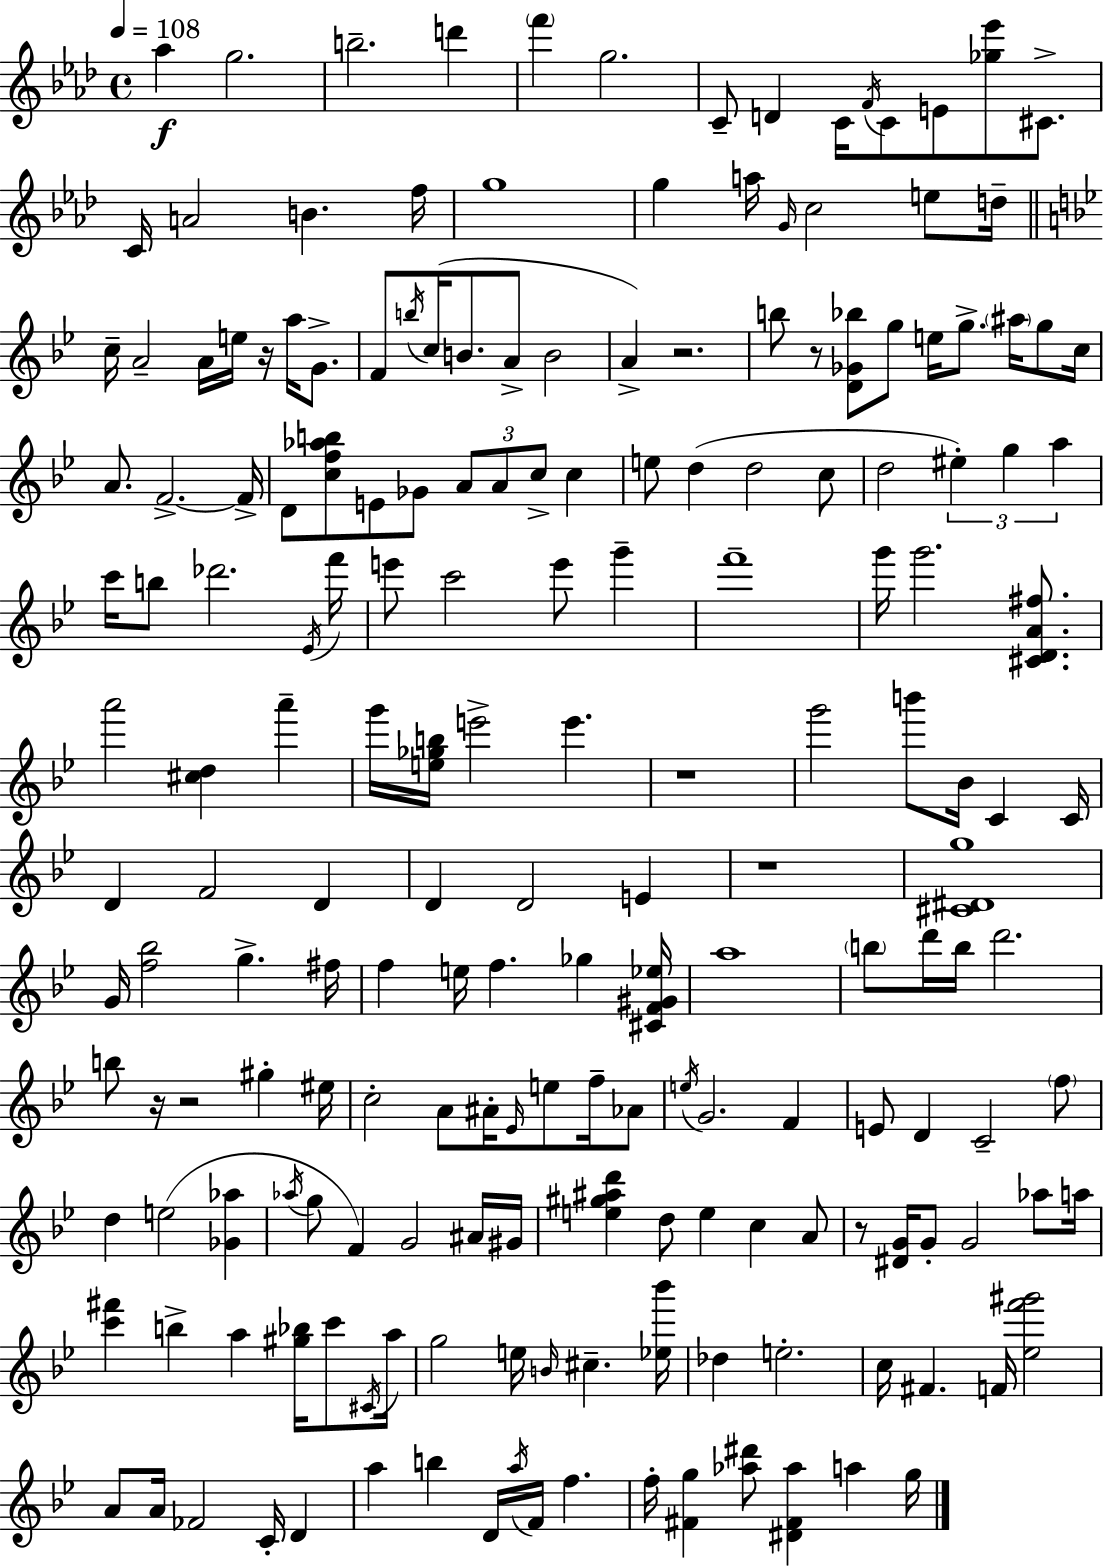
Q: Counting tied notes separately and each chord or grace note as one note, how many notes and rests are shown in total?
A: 190